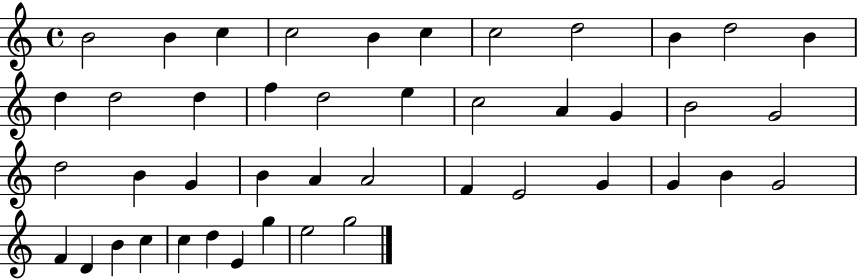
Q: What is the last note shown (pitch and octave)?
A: G5